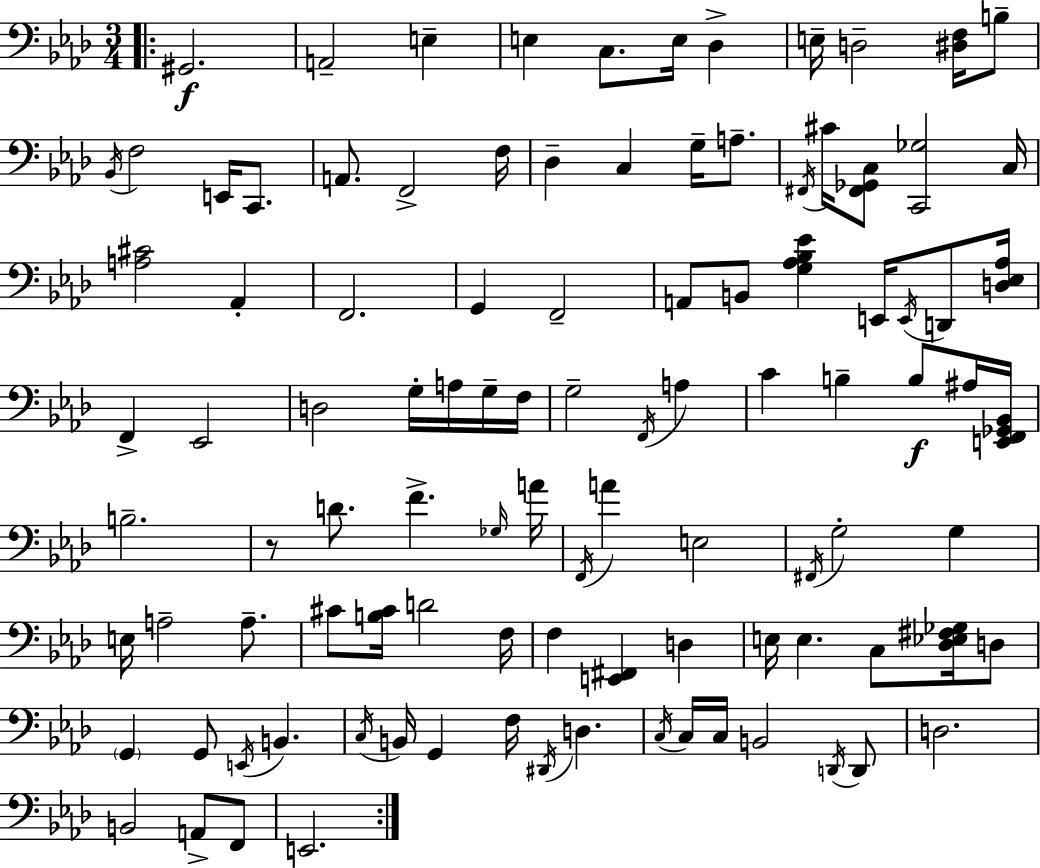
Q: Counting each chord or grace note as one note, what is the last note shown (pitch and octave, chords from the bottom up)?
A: E2